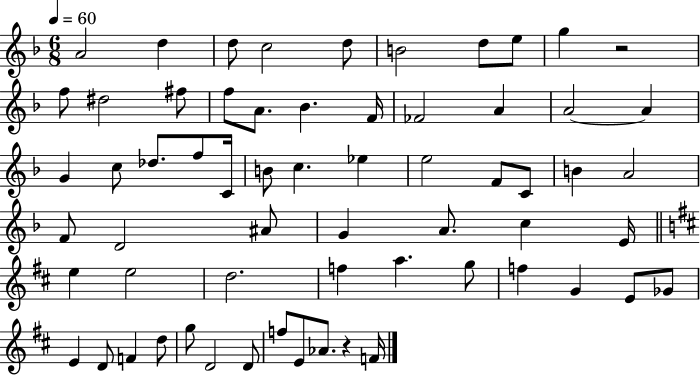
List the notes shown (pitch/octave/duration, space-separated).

A4/h D5/q D5/e C5/h D5/e B4/h D5/e E5/e G5/q R/h F5/e D#5/h F#5/e F5/e A4/e. Bb4/q. F4/s Fb4/h A4/q A4/h A4/q G4/q C5/e Db5/e. F5/e C4/s B4/e C5/q. Eb5/q E5/h F4/e C4/e B4/q A4/h F4/e D4/h A#4/e G4/q A4/e. C5/q E4/s E5/q E5/h D5/h. F5/q A5/q. G5/e F5/q G4/q E4/e Gb4/e E4/q D4/e F4/q D5/e G5/e D4/h D4/e F5/e E4/e Ab4/e. R/q F4/s